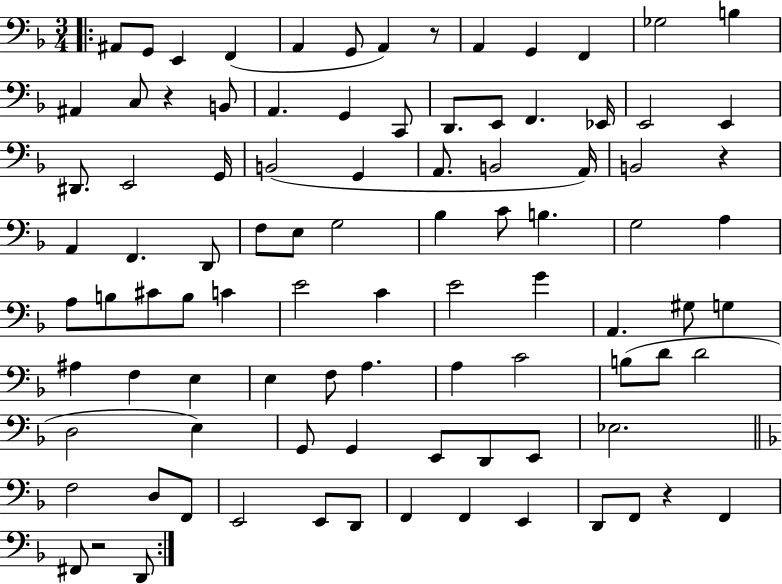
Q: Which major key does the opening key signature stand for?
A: F major